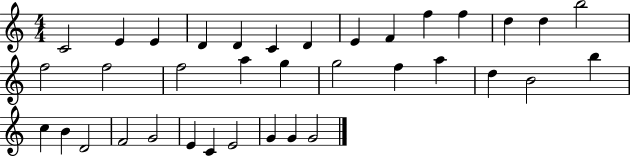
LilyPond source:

{
  \clef treble
  \numericTimeSignature
  \time 4/4
  \key c \major
  c'2 e'4 e'4 | d'4 d'4 c'4 d'4 | e'4 f'4 f''4 f''4 | d''4 d''4 b''2 | \break f''2 f''2 | f''2 a''4 g''4 | g''2 f''4 a''4 | d''4 b'2 b''4 | \break c''4 b'4 d'2 | f'2 g'2 | e'4 c'4 e'2 | g'4 g'4 g'2 | \break \bar "|."
}